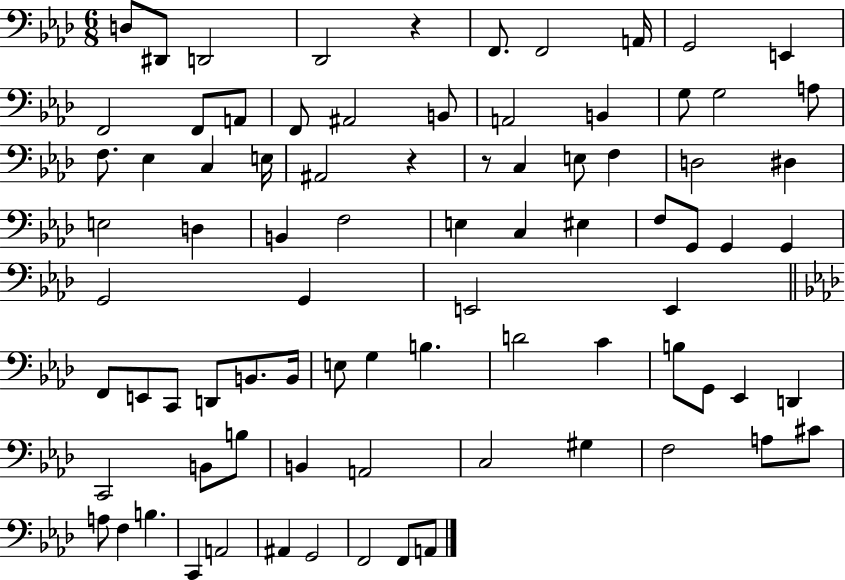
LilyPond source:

{
  \clef bass
  \numericTimeSignature
  \time 6/8
  \key aes \major
  d8 dis,8 d,2 | des,2 r4 | f,8. f,2 a,16 | g,2 e,4 | \break f,2 f,8 a,8 | f,8 ais,2 b,8 | a,2 b,4 | g8 g2 a8 | \break f8. ees4 c4 e16 | ais,2 r4 | r8 c4 e8 f4 | d2 dis4 | \break e2 d4 | b,4 f2 | e4 c4 eis4 | f8 g,8 g,4 g,4 | \break g,2 g,4 | e,2 e,4 | \bar "||" \break \key aes \major f,8 e,8 c,8 d,8 b,8. b,16 | e8 g4 b4. | d'2 c'4 | b8 g,8 ees,4 d,4 | \break c,2 b,8 b8 | b,4 a,2 | c2 gis4 | f2 a8 cis'8 | \break a8 f4 b4. | c,4 a,2 | ais,4 g,2 | f,2 f,8 a,8 | \break \bar "|."
}